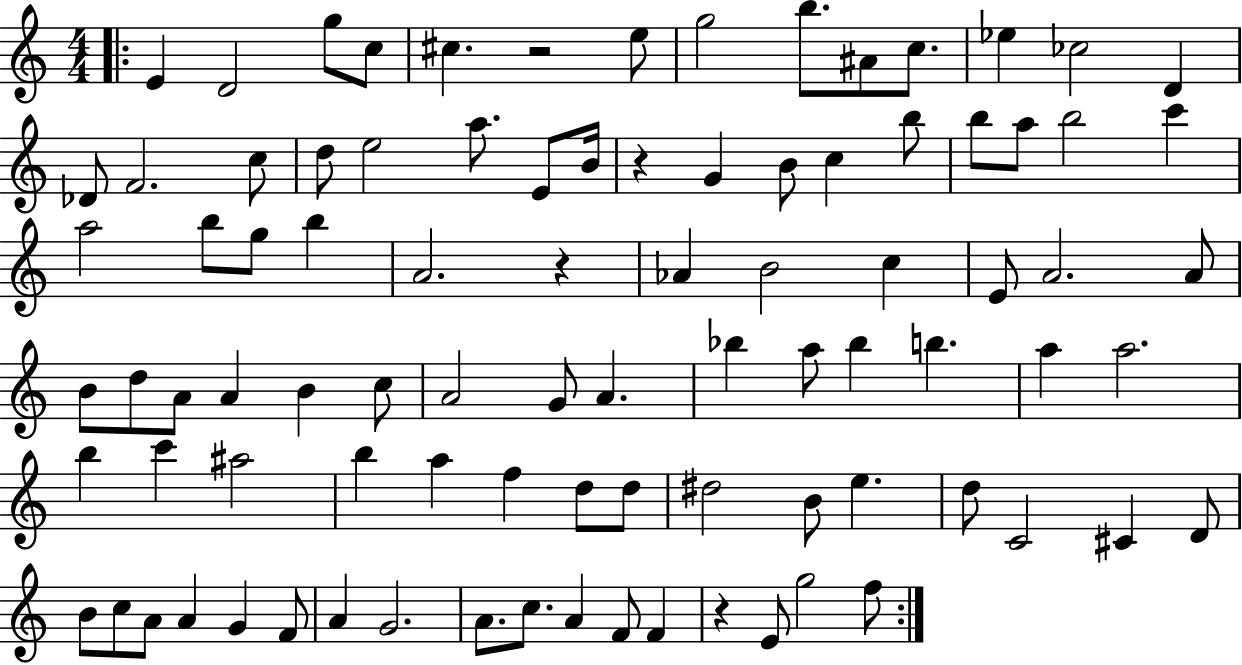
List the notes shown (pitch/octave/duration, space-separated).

E4/q D4/h G5/e C5/e C#5/q. R/h E5/e G5/h B5/e. A#4/e C5/e. Eb5/q Cb5/h D4/q Db4/e F4/h. C5/e D5/e E5/h A5/e. E4/e B4/s R/q G4/q B4/e C5/q B5/e B5/e A5/e B5/h C6/q A5/h B5/e G5/e B5/q A4/h. R/q Ab4/q B4/h C5/q E4/e A4/h. A4/e B4/e D5/e A4/e A4/q B4/q C5/e A4/h G4/e A4/q. Bb5/q A5/e Bb5/q B5/q. A5/q A5/h. B5/q C6/q A#5/h B5/q A5/q F5/q D5/e D5/e D#5/h B4/e E5/q. D5/e C4/h C#4/q D4/e B4/e C5/e A4/e A4/q G4/q F4/e A4/q G4/h. A4/e. C5/e. A4/q F4/e F4/q R/q E4/e G5/h F5/e